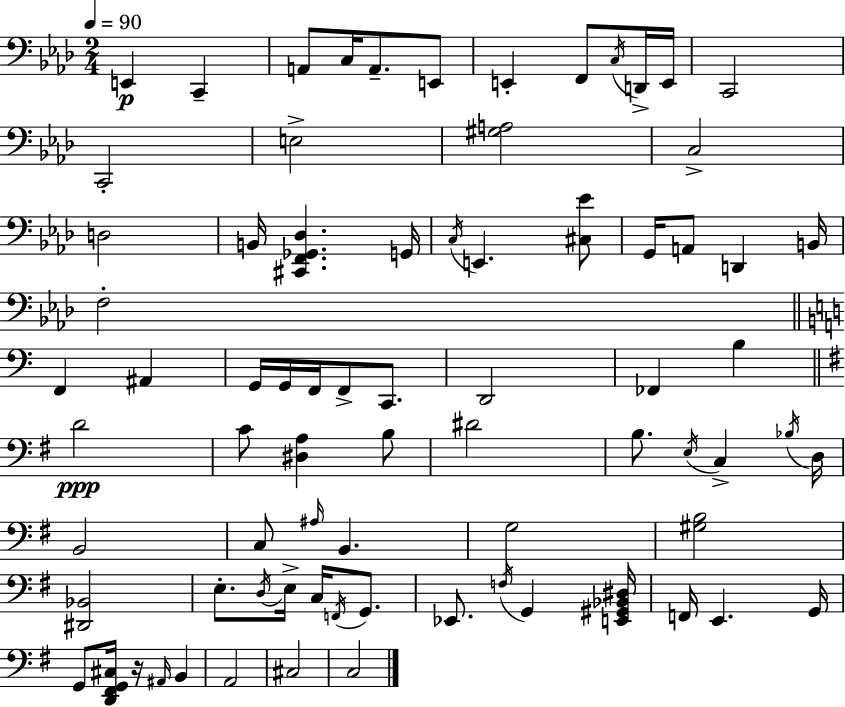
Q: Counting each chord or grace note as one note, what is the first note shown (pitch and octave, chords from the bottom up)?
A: E2